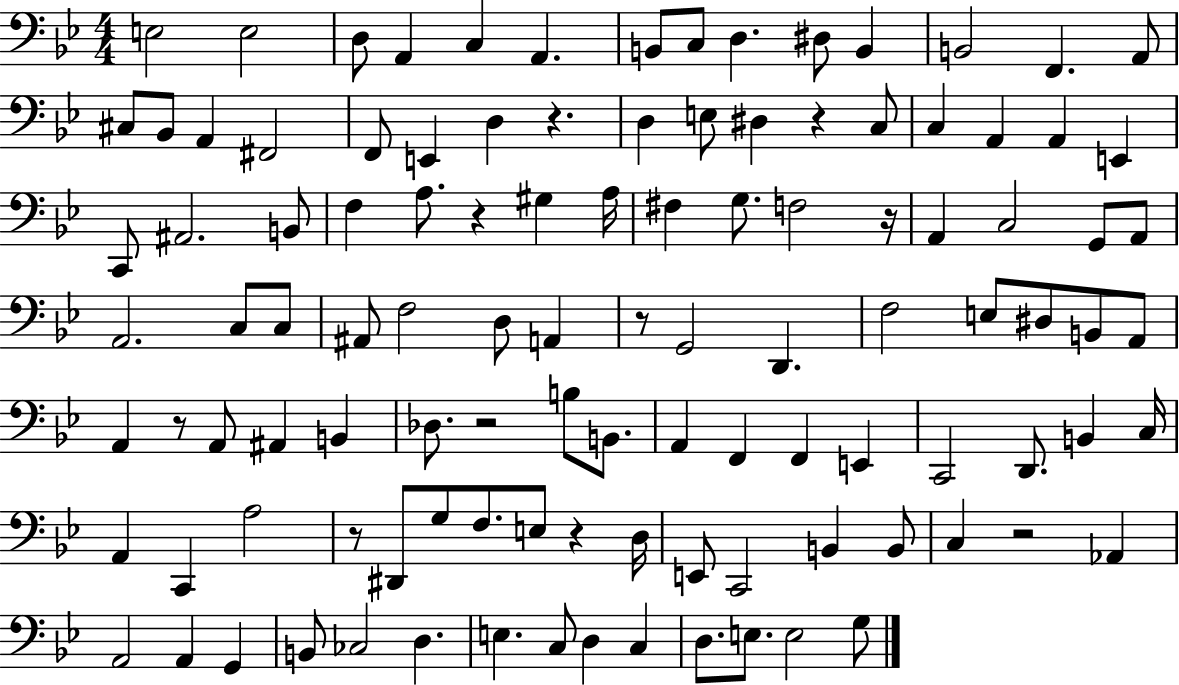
{
  \clef bass
  \numericTimeSignature
  \time 4/4
  \key bes \major
  e2 e2 | d8 a,4 c4 a,4. | b,8 c8 d4. dis8 b,4 | b,2 f,4. a,8 | \break cis8 bes,8 a,4 fis,2 | f,8 e,4 d4 r4. | d4 e8 dis4 r4 c8 | c4 a,4 a,4 e,4 | \break c,8 ais,2. b,8 | f4 a8. r4 gis4 a16 | fis4 g8. f2 r16 | a,4 c2 g,8 a,8 | \break a,2. c8 c8 | ais,8 f2 d8 a,4 | r8 g,2 d,4. | f2 e8 dis8 b,8 a,8 | \break a,4 r8 a,8 ais,4 b,4 | des8. r2 b8 b,8. | a,4 f,4 f,4 e,4 | c,2 d,8. b,4 c16 | \break a,4 c,4 a2 | r8 dis,8 g8 f8. e8 r4 d16 | e,8 c,2 b,4 b,8 | c4 r2 aes,4 | \break a,2 a,4 g,4 | b,8 ces2 d4. | e4. c8 d4 c4 | d8. e8. e2 g8 | \break \bar "|."
}